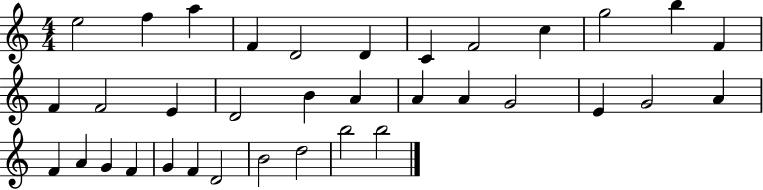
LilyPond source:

{
  \clef treble
  \numericTimeSignature
  \time 4/4
  \key c \major
  e''2 f''4 a''4 | f'4 d'2 d'4 | c'4 f'2 c''4 | g''2 b''4 f'4 | \break f'4 f'2 e'4 | d'2 b'4 a'4 | a'4 a'4 g'2 | e'4 g'2 a'4 | \break f'4 a'4 g'4 f'4 | g'4 f'4 d'2 | b'2 d''2 | b''2 b''2 | \break \bar "|."
}